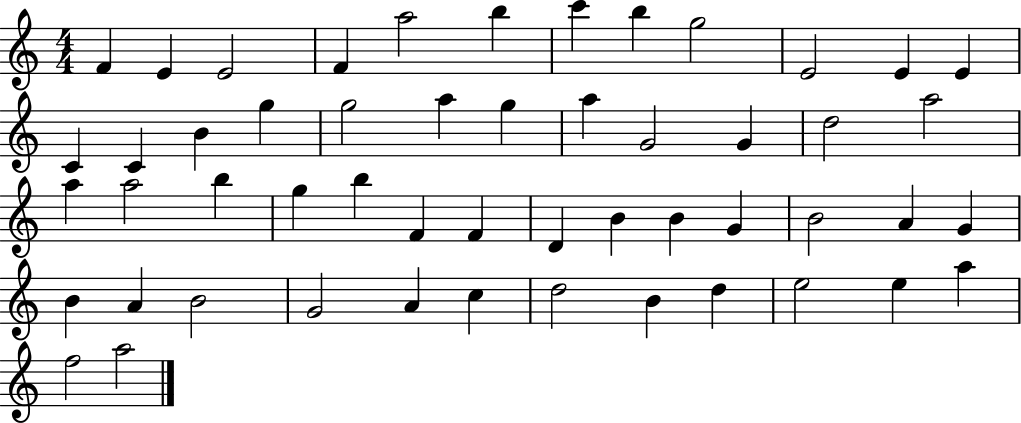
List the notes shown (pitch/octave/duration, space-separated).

F4/q E4/q E4/h F4/q A5/h B5/q C6/q B5/q G5/h E4/h E4/q E4/q C4/q C4/q B4/q G5/q G5/h A5/q G5/q A5/q G4/h G4/q D5/h A5/h A5/q A5/h B5/q G5/q B5/q F4/q F4/q D4/q B4/q B4/q G4/q B4/h A4/q G4/q B4/q A4/q B4/h G4/h A4/q C5/q D5/h B4/q D5/q E5/h E5/q A5/q F5/h A5/h